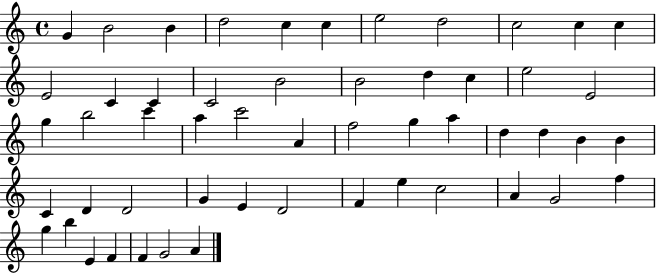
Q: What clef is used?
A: treble